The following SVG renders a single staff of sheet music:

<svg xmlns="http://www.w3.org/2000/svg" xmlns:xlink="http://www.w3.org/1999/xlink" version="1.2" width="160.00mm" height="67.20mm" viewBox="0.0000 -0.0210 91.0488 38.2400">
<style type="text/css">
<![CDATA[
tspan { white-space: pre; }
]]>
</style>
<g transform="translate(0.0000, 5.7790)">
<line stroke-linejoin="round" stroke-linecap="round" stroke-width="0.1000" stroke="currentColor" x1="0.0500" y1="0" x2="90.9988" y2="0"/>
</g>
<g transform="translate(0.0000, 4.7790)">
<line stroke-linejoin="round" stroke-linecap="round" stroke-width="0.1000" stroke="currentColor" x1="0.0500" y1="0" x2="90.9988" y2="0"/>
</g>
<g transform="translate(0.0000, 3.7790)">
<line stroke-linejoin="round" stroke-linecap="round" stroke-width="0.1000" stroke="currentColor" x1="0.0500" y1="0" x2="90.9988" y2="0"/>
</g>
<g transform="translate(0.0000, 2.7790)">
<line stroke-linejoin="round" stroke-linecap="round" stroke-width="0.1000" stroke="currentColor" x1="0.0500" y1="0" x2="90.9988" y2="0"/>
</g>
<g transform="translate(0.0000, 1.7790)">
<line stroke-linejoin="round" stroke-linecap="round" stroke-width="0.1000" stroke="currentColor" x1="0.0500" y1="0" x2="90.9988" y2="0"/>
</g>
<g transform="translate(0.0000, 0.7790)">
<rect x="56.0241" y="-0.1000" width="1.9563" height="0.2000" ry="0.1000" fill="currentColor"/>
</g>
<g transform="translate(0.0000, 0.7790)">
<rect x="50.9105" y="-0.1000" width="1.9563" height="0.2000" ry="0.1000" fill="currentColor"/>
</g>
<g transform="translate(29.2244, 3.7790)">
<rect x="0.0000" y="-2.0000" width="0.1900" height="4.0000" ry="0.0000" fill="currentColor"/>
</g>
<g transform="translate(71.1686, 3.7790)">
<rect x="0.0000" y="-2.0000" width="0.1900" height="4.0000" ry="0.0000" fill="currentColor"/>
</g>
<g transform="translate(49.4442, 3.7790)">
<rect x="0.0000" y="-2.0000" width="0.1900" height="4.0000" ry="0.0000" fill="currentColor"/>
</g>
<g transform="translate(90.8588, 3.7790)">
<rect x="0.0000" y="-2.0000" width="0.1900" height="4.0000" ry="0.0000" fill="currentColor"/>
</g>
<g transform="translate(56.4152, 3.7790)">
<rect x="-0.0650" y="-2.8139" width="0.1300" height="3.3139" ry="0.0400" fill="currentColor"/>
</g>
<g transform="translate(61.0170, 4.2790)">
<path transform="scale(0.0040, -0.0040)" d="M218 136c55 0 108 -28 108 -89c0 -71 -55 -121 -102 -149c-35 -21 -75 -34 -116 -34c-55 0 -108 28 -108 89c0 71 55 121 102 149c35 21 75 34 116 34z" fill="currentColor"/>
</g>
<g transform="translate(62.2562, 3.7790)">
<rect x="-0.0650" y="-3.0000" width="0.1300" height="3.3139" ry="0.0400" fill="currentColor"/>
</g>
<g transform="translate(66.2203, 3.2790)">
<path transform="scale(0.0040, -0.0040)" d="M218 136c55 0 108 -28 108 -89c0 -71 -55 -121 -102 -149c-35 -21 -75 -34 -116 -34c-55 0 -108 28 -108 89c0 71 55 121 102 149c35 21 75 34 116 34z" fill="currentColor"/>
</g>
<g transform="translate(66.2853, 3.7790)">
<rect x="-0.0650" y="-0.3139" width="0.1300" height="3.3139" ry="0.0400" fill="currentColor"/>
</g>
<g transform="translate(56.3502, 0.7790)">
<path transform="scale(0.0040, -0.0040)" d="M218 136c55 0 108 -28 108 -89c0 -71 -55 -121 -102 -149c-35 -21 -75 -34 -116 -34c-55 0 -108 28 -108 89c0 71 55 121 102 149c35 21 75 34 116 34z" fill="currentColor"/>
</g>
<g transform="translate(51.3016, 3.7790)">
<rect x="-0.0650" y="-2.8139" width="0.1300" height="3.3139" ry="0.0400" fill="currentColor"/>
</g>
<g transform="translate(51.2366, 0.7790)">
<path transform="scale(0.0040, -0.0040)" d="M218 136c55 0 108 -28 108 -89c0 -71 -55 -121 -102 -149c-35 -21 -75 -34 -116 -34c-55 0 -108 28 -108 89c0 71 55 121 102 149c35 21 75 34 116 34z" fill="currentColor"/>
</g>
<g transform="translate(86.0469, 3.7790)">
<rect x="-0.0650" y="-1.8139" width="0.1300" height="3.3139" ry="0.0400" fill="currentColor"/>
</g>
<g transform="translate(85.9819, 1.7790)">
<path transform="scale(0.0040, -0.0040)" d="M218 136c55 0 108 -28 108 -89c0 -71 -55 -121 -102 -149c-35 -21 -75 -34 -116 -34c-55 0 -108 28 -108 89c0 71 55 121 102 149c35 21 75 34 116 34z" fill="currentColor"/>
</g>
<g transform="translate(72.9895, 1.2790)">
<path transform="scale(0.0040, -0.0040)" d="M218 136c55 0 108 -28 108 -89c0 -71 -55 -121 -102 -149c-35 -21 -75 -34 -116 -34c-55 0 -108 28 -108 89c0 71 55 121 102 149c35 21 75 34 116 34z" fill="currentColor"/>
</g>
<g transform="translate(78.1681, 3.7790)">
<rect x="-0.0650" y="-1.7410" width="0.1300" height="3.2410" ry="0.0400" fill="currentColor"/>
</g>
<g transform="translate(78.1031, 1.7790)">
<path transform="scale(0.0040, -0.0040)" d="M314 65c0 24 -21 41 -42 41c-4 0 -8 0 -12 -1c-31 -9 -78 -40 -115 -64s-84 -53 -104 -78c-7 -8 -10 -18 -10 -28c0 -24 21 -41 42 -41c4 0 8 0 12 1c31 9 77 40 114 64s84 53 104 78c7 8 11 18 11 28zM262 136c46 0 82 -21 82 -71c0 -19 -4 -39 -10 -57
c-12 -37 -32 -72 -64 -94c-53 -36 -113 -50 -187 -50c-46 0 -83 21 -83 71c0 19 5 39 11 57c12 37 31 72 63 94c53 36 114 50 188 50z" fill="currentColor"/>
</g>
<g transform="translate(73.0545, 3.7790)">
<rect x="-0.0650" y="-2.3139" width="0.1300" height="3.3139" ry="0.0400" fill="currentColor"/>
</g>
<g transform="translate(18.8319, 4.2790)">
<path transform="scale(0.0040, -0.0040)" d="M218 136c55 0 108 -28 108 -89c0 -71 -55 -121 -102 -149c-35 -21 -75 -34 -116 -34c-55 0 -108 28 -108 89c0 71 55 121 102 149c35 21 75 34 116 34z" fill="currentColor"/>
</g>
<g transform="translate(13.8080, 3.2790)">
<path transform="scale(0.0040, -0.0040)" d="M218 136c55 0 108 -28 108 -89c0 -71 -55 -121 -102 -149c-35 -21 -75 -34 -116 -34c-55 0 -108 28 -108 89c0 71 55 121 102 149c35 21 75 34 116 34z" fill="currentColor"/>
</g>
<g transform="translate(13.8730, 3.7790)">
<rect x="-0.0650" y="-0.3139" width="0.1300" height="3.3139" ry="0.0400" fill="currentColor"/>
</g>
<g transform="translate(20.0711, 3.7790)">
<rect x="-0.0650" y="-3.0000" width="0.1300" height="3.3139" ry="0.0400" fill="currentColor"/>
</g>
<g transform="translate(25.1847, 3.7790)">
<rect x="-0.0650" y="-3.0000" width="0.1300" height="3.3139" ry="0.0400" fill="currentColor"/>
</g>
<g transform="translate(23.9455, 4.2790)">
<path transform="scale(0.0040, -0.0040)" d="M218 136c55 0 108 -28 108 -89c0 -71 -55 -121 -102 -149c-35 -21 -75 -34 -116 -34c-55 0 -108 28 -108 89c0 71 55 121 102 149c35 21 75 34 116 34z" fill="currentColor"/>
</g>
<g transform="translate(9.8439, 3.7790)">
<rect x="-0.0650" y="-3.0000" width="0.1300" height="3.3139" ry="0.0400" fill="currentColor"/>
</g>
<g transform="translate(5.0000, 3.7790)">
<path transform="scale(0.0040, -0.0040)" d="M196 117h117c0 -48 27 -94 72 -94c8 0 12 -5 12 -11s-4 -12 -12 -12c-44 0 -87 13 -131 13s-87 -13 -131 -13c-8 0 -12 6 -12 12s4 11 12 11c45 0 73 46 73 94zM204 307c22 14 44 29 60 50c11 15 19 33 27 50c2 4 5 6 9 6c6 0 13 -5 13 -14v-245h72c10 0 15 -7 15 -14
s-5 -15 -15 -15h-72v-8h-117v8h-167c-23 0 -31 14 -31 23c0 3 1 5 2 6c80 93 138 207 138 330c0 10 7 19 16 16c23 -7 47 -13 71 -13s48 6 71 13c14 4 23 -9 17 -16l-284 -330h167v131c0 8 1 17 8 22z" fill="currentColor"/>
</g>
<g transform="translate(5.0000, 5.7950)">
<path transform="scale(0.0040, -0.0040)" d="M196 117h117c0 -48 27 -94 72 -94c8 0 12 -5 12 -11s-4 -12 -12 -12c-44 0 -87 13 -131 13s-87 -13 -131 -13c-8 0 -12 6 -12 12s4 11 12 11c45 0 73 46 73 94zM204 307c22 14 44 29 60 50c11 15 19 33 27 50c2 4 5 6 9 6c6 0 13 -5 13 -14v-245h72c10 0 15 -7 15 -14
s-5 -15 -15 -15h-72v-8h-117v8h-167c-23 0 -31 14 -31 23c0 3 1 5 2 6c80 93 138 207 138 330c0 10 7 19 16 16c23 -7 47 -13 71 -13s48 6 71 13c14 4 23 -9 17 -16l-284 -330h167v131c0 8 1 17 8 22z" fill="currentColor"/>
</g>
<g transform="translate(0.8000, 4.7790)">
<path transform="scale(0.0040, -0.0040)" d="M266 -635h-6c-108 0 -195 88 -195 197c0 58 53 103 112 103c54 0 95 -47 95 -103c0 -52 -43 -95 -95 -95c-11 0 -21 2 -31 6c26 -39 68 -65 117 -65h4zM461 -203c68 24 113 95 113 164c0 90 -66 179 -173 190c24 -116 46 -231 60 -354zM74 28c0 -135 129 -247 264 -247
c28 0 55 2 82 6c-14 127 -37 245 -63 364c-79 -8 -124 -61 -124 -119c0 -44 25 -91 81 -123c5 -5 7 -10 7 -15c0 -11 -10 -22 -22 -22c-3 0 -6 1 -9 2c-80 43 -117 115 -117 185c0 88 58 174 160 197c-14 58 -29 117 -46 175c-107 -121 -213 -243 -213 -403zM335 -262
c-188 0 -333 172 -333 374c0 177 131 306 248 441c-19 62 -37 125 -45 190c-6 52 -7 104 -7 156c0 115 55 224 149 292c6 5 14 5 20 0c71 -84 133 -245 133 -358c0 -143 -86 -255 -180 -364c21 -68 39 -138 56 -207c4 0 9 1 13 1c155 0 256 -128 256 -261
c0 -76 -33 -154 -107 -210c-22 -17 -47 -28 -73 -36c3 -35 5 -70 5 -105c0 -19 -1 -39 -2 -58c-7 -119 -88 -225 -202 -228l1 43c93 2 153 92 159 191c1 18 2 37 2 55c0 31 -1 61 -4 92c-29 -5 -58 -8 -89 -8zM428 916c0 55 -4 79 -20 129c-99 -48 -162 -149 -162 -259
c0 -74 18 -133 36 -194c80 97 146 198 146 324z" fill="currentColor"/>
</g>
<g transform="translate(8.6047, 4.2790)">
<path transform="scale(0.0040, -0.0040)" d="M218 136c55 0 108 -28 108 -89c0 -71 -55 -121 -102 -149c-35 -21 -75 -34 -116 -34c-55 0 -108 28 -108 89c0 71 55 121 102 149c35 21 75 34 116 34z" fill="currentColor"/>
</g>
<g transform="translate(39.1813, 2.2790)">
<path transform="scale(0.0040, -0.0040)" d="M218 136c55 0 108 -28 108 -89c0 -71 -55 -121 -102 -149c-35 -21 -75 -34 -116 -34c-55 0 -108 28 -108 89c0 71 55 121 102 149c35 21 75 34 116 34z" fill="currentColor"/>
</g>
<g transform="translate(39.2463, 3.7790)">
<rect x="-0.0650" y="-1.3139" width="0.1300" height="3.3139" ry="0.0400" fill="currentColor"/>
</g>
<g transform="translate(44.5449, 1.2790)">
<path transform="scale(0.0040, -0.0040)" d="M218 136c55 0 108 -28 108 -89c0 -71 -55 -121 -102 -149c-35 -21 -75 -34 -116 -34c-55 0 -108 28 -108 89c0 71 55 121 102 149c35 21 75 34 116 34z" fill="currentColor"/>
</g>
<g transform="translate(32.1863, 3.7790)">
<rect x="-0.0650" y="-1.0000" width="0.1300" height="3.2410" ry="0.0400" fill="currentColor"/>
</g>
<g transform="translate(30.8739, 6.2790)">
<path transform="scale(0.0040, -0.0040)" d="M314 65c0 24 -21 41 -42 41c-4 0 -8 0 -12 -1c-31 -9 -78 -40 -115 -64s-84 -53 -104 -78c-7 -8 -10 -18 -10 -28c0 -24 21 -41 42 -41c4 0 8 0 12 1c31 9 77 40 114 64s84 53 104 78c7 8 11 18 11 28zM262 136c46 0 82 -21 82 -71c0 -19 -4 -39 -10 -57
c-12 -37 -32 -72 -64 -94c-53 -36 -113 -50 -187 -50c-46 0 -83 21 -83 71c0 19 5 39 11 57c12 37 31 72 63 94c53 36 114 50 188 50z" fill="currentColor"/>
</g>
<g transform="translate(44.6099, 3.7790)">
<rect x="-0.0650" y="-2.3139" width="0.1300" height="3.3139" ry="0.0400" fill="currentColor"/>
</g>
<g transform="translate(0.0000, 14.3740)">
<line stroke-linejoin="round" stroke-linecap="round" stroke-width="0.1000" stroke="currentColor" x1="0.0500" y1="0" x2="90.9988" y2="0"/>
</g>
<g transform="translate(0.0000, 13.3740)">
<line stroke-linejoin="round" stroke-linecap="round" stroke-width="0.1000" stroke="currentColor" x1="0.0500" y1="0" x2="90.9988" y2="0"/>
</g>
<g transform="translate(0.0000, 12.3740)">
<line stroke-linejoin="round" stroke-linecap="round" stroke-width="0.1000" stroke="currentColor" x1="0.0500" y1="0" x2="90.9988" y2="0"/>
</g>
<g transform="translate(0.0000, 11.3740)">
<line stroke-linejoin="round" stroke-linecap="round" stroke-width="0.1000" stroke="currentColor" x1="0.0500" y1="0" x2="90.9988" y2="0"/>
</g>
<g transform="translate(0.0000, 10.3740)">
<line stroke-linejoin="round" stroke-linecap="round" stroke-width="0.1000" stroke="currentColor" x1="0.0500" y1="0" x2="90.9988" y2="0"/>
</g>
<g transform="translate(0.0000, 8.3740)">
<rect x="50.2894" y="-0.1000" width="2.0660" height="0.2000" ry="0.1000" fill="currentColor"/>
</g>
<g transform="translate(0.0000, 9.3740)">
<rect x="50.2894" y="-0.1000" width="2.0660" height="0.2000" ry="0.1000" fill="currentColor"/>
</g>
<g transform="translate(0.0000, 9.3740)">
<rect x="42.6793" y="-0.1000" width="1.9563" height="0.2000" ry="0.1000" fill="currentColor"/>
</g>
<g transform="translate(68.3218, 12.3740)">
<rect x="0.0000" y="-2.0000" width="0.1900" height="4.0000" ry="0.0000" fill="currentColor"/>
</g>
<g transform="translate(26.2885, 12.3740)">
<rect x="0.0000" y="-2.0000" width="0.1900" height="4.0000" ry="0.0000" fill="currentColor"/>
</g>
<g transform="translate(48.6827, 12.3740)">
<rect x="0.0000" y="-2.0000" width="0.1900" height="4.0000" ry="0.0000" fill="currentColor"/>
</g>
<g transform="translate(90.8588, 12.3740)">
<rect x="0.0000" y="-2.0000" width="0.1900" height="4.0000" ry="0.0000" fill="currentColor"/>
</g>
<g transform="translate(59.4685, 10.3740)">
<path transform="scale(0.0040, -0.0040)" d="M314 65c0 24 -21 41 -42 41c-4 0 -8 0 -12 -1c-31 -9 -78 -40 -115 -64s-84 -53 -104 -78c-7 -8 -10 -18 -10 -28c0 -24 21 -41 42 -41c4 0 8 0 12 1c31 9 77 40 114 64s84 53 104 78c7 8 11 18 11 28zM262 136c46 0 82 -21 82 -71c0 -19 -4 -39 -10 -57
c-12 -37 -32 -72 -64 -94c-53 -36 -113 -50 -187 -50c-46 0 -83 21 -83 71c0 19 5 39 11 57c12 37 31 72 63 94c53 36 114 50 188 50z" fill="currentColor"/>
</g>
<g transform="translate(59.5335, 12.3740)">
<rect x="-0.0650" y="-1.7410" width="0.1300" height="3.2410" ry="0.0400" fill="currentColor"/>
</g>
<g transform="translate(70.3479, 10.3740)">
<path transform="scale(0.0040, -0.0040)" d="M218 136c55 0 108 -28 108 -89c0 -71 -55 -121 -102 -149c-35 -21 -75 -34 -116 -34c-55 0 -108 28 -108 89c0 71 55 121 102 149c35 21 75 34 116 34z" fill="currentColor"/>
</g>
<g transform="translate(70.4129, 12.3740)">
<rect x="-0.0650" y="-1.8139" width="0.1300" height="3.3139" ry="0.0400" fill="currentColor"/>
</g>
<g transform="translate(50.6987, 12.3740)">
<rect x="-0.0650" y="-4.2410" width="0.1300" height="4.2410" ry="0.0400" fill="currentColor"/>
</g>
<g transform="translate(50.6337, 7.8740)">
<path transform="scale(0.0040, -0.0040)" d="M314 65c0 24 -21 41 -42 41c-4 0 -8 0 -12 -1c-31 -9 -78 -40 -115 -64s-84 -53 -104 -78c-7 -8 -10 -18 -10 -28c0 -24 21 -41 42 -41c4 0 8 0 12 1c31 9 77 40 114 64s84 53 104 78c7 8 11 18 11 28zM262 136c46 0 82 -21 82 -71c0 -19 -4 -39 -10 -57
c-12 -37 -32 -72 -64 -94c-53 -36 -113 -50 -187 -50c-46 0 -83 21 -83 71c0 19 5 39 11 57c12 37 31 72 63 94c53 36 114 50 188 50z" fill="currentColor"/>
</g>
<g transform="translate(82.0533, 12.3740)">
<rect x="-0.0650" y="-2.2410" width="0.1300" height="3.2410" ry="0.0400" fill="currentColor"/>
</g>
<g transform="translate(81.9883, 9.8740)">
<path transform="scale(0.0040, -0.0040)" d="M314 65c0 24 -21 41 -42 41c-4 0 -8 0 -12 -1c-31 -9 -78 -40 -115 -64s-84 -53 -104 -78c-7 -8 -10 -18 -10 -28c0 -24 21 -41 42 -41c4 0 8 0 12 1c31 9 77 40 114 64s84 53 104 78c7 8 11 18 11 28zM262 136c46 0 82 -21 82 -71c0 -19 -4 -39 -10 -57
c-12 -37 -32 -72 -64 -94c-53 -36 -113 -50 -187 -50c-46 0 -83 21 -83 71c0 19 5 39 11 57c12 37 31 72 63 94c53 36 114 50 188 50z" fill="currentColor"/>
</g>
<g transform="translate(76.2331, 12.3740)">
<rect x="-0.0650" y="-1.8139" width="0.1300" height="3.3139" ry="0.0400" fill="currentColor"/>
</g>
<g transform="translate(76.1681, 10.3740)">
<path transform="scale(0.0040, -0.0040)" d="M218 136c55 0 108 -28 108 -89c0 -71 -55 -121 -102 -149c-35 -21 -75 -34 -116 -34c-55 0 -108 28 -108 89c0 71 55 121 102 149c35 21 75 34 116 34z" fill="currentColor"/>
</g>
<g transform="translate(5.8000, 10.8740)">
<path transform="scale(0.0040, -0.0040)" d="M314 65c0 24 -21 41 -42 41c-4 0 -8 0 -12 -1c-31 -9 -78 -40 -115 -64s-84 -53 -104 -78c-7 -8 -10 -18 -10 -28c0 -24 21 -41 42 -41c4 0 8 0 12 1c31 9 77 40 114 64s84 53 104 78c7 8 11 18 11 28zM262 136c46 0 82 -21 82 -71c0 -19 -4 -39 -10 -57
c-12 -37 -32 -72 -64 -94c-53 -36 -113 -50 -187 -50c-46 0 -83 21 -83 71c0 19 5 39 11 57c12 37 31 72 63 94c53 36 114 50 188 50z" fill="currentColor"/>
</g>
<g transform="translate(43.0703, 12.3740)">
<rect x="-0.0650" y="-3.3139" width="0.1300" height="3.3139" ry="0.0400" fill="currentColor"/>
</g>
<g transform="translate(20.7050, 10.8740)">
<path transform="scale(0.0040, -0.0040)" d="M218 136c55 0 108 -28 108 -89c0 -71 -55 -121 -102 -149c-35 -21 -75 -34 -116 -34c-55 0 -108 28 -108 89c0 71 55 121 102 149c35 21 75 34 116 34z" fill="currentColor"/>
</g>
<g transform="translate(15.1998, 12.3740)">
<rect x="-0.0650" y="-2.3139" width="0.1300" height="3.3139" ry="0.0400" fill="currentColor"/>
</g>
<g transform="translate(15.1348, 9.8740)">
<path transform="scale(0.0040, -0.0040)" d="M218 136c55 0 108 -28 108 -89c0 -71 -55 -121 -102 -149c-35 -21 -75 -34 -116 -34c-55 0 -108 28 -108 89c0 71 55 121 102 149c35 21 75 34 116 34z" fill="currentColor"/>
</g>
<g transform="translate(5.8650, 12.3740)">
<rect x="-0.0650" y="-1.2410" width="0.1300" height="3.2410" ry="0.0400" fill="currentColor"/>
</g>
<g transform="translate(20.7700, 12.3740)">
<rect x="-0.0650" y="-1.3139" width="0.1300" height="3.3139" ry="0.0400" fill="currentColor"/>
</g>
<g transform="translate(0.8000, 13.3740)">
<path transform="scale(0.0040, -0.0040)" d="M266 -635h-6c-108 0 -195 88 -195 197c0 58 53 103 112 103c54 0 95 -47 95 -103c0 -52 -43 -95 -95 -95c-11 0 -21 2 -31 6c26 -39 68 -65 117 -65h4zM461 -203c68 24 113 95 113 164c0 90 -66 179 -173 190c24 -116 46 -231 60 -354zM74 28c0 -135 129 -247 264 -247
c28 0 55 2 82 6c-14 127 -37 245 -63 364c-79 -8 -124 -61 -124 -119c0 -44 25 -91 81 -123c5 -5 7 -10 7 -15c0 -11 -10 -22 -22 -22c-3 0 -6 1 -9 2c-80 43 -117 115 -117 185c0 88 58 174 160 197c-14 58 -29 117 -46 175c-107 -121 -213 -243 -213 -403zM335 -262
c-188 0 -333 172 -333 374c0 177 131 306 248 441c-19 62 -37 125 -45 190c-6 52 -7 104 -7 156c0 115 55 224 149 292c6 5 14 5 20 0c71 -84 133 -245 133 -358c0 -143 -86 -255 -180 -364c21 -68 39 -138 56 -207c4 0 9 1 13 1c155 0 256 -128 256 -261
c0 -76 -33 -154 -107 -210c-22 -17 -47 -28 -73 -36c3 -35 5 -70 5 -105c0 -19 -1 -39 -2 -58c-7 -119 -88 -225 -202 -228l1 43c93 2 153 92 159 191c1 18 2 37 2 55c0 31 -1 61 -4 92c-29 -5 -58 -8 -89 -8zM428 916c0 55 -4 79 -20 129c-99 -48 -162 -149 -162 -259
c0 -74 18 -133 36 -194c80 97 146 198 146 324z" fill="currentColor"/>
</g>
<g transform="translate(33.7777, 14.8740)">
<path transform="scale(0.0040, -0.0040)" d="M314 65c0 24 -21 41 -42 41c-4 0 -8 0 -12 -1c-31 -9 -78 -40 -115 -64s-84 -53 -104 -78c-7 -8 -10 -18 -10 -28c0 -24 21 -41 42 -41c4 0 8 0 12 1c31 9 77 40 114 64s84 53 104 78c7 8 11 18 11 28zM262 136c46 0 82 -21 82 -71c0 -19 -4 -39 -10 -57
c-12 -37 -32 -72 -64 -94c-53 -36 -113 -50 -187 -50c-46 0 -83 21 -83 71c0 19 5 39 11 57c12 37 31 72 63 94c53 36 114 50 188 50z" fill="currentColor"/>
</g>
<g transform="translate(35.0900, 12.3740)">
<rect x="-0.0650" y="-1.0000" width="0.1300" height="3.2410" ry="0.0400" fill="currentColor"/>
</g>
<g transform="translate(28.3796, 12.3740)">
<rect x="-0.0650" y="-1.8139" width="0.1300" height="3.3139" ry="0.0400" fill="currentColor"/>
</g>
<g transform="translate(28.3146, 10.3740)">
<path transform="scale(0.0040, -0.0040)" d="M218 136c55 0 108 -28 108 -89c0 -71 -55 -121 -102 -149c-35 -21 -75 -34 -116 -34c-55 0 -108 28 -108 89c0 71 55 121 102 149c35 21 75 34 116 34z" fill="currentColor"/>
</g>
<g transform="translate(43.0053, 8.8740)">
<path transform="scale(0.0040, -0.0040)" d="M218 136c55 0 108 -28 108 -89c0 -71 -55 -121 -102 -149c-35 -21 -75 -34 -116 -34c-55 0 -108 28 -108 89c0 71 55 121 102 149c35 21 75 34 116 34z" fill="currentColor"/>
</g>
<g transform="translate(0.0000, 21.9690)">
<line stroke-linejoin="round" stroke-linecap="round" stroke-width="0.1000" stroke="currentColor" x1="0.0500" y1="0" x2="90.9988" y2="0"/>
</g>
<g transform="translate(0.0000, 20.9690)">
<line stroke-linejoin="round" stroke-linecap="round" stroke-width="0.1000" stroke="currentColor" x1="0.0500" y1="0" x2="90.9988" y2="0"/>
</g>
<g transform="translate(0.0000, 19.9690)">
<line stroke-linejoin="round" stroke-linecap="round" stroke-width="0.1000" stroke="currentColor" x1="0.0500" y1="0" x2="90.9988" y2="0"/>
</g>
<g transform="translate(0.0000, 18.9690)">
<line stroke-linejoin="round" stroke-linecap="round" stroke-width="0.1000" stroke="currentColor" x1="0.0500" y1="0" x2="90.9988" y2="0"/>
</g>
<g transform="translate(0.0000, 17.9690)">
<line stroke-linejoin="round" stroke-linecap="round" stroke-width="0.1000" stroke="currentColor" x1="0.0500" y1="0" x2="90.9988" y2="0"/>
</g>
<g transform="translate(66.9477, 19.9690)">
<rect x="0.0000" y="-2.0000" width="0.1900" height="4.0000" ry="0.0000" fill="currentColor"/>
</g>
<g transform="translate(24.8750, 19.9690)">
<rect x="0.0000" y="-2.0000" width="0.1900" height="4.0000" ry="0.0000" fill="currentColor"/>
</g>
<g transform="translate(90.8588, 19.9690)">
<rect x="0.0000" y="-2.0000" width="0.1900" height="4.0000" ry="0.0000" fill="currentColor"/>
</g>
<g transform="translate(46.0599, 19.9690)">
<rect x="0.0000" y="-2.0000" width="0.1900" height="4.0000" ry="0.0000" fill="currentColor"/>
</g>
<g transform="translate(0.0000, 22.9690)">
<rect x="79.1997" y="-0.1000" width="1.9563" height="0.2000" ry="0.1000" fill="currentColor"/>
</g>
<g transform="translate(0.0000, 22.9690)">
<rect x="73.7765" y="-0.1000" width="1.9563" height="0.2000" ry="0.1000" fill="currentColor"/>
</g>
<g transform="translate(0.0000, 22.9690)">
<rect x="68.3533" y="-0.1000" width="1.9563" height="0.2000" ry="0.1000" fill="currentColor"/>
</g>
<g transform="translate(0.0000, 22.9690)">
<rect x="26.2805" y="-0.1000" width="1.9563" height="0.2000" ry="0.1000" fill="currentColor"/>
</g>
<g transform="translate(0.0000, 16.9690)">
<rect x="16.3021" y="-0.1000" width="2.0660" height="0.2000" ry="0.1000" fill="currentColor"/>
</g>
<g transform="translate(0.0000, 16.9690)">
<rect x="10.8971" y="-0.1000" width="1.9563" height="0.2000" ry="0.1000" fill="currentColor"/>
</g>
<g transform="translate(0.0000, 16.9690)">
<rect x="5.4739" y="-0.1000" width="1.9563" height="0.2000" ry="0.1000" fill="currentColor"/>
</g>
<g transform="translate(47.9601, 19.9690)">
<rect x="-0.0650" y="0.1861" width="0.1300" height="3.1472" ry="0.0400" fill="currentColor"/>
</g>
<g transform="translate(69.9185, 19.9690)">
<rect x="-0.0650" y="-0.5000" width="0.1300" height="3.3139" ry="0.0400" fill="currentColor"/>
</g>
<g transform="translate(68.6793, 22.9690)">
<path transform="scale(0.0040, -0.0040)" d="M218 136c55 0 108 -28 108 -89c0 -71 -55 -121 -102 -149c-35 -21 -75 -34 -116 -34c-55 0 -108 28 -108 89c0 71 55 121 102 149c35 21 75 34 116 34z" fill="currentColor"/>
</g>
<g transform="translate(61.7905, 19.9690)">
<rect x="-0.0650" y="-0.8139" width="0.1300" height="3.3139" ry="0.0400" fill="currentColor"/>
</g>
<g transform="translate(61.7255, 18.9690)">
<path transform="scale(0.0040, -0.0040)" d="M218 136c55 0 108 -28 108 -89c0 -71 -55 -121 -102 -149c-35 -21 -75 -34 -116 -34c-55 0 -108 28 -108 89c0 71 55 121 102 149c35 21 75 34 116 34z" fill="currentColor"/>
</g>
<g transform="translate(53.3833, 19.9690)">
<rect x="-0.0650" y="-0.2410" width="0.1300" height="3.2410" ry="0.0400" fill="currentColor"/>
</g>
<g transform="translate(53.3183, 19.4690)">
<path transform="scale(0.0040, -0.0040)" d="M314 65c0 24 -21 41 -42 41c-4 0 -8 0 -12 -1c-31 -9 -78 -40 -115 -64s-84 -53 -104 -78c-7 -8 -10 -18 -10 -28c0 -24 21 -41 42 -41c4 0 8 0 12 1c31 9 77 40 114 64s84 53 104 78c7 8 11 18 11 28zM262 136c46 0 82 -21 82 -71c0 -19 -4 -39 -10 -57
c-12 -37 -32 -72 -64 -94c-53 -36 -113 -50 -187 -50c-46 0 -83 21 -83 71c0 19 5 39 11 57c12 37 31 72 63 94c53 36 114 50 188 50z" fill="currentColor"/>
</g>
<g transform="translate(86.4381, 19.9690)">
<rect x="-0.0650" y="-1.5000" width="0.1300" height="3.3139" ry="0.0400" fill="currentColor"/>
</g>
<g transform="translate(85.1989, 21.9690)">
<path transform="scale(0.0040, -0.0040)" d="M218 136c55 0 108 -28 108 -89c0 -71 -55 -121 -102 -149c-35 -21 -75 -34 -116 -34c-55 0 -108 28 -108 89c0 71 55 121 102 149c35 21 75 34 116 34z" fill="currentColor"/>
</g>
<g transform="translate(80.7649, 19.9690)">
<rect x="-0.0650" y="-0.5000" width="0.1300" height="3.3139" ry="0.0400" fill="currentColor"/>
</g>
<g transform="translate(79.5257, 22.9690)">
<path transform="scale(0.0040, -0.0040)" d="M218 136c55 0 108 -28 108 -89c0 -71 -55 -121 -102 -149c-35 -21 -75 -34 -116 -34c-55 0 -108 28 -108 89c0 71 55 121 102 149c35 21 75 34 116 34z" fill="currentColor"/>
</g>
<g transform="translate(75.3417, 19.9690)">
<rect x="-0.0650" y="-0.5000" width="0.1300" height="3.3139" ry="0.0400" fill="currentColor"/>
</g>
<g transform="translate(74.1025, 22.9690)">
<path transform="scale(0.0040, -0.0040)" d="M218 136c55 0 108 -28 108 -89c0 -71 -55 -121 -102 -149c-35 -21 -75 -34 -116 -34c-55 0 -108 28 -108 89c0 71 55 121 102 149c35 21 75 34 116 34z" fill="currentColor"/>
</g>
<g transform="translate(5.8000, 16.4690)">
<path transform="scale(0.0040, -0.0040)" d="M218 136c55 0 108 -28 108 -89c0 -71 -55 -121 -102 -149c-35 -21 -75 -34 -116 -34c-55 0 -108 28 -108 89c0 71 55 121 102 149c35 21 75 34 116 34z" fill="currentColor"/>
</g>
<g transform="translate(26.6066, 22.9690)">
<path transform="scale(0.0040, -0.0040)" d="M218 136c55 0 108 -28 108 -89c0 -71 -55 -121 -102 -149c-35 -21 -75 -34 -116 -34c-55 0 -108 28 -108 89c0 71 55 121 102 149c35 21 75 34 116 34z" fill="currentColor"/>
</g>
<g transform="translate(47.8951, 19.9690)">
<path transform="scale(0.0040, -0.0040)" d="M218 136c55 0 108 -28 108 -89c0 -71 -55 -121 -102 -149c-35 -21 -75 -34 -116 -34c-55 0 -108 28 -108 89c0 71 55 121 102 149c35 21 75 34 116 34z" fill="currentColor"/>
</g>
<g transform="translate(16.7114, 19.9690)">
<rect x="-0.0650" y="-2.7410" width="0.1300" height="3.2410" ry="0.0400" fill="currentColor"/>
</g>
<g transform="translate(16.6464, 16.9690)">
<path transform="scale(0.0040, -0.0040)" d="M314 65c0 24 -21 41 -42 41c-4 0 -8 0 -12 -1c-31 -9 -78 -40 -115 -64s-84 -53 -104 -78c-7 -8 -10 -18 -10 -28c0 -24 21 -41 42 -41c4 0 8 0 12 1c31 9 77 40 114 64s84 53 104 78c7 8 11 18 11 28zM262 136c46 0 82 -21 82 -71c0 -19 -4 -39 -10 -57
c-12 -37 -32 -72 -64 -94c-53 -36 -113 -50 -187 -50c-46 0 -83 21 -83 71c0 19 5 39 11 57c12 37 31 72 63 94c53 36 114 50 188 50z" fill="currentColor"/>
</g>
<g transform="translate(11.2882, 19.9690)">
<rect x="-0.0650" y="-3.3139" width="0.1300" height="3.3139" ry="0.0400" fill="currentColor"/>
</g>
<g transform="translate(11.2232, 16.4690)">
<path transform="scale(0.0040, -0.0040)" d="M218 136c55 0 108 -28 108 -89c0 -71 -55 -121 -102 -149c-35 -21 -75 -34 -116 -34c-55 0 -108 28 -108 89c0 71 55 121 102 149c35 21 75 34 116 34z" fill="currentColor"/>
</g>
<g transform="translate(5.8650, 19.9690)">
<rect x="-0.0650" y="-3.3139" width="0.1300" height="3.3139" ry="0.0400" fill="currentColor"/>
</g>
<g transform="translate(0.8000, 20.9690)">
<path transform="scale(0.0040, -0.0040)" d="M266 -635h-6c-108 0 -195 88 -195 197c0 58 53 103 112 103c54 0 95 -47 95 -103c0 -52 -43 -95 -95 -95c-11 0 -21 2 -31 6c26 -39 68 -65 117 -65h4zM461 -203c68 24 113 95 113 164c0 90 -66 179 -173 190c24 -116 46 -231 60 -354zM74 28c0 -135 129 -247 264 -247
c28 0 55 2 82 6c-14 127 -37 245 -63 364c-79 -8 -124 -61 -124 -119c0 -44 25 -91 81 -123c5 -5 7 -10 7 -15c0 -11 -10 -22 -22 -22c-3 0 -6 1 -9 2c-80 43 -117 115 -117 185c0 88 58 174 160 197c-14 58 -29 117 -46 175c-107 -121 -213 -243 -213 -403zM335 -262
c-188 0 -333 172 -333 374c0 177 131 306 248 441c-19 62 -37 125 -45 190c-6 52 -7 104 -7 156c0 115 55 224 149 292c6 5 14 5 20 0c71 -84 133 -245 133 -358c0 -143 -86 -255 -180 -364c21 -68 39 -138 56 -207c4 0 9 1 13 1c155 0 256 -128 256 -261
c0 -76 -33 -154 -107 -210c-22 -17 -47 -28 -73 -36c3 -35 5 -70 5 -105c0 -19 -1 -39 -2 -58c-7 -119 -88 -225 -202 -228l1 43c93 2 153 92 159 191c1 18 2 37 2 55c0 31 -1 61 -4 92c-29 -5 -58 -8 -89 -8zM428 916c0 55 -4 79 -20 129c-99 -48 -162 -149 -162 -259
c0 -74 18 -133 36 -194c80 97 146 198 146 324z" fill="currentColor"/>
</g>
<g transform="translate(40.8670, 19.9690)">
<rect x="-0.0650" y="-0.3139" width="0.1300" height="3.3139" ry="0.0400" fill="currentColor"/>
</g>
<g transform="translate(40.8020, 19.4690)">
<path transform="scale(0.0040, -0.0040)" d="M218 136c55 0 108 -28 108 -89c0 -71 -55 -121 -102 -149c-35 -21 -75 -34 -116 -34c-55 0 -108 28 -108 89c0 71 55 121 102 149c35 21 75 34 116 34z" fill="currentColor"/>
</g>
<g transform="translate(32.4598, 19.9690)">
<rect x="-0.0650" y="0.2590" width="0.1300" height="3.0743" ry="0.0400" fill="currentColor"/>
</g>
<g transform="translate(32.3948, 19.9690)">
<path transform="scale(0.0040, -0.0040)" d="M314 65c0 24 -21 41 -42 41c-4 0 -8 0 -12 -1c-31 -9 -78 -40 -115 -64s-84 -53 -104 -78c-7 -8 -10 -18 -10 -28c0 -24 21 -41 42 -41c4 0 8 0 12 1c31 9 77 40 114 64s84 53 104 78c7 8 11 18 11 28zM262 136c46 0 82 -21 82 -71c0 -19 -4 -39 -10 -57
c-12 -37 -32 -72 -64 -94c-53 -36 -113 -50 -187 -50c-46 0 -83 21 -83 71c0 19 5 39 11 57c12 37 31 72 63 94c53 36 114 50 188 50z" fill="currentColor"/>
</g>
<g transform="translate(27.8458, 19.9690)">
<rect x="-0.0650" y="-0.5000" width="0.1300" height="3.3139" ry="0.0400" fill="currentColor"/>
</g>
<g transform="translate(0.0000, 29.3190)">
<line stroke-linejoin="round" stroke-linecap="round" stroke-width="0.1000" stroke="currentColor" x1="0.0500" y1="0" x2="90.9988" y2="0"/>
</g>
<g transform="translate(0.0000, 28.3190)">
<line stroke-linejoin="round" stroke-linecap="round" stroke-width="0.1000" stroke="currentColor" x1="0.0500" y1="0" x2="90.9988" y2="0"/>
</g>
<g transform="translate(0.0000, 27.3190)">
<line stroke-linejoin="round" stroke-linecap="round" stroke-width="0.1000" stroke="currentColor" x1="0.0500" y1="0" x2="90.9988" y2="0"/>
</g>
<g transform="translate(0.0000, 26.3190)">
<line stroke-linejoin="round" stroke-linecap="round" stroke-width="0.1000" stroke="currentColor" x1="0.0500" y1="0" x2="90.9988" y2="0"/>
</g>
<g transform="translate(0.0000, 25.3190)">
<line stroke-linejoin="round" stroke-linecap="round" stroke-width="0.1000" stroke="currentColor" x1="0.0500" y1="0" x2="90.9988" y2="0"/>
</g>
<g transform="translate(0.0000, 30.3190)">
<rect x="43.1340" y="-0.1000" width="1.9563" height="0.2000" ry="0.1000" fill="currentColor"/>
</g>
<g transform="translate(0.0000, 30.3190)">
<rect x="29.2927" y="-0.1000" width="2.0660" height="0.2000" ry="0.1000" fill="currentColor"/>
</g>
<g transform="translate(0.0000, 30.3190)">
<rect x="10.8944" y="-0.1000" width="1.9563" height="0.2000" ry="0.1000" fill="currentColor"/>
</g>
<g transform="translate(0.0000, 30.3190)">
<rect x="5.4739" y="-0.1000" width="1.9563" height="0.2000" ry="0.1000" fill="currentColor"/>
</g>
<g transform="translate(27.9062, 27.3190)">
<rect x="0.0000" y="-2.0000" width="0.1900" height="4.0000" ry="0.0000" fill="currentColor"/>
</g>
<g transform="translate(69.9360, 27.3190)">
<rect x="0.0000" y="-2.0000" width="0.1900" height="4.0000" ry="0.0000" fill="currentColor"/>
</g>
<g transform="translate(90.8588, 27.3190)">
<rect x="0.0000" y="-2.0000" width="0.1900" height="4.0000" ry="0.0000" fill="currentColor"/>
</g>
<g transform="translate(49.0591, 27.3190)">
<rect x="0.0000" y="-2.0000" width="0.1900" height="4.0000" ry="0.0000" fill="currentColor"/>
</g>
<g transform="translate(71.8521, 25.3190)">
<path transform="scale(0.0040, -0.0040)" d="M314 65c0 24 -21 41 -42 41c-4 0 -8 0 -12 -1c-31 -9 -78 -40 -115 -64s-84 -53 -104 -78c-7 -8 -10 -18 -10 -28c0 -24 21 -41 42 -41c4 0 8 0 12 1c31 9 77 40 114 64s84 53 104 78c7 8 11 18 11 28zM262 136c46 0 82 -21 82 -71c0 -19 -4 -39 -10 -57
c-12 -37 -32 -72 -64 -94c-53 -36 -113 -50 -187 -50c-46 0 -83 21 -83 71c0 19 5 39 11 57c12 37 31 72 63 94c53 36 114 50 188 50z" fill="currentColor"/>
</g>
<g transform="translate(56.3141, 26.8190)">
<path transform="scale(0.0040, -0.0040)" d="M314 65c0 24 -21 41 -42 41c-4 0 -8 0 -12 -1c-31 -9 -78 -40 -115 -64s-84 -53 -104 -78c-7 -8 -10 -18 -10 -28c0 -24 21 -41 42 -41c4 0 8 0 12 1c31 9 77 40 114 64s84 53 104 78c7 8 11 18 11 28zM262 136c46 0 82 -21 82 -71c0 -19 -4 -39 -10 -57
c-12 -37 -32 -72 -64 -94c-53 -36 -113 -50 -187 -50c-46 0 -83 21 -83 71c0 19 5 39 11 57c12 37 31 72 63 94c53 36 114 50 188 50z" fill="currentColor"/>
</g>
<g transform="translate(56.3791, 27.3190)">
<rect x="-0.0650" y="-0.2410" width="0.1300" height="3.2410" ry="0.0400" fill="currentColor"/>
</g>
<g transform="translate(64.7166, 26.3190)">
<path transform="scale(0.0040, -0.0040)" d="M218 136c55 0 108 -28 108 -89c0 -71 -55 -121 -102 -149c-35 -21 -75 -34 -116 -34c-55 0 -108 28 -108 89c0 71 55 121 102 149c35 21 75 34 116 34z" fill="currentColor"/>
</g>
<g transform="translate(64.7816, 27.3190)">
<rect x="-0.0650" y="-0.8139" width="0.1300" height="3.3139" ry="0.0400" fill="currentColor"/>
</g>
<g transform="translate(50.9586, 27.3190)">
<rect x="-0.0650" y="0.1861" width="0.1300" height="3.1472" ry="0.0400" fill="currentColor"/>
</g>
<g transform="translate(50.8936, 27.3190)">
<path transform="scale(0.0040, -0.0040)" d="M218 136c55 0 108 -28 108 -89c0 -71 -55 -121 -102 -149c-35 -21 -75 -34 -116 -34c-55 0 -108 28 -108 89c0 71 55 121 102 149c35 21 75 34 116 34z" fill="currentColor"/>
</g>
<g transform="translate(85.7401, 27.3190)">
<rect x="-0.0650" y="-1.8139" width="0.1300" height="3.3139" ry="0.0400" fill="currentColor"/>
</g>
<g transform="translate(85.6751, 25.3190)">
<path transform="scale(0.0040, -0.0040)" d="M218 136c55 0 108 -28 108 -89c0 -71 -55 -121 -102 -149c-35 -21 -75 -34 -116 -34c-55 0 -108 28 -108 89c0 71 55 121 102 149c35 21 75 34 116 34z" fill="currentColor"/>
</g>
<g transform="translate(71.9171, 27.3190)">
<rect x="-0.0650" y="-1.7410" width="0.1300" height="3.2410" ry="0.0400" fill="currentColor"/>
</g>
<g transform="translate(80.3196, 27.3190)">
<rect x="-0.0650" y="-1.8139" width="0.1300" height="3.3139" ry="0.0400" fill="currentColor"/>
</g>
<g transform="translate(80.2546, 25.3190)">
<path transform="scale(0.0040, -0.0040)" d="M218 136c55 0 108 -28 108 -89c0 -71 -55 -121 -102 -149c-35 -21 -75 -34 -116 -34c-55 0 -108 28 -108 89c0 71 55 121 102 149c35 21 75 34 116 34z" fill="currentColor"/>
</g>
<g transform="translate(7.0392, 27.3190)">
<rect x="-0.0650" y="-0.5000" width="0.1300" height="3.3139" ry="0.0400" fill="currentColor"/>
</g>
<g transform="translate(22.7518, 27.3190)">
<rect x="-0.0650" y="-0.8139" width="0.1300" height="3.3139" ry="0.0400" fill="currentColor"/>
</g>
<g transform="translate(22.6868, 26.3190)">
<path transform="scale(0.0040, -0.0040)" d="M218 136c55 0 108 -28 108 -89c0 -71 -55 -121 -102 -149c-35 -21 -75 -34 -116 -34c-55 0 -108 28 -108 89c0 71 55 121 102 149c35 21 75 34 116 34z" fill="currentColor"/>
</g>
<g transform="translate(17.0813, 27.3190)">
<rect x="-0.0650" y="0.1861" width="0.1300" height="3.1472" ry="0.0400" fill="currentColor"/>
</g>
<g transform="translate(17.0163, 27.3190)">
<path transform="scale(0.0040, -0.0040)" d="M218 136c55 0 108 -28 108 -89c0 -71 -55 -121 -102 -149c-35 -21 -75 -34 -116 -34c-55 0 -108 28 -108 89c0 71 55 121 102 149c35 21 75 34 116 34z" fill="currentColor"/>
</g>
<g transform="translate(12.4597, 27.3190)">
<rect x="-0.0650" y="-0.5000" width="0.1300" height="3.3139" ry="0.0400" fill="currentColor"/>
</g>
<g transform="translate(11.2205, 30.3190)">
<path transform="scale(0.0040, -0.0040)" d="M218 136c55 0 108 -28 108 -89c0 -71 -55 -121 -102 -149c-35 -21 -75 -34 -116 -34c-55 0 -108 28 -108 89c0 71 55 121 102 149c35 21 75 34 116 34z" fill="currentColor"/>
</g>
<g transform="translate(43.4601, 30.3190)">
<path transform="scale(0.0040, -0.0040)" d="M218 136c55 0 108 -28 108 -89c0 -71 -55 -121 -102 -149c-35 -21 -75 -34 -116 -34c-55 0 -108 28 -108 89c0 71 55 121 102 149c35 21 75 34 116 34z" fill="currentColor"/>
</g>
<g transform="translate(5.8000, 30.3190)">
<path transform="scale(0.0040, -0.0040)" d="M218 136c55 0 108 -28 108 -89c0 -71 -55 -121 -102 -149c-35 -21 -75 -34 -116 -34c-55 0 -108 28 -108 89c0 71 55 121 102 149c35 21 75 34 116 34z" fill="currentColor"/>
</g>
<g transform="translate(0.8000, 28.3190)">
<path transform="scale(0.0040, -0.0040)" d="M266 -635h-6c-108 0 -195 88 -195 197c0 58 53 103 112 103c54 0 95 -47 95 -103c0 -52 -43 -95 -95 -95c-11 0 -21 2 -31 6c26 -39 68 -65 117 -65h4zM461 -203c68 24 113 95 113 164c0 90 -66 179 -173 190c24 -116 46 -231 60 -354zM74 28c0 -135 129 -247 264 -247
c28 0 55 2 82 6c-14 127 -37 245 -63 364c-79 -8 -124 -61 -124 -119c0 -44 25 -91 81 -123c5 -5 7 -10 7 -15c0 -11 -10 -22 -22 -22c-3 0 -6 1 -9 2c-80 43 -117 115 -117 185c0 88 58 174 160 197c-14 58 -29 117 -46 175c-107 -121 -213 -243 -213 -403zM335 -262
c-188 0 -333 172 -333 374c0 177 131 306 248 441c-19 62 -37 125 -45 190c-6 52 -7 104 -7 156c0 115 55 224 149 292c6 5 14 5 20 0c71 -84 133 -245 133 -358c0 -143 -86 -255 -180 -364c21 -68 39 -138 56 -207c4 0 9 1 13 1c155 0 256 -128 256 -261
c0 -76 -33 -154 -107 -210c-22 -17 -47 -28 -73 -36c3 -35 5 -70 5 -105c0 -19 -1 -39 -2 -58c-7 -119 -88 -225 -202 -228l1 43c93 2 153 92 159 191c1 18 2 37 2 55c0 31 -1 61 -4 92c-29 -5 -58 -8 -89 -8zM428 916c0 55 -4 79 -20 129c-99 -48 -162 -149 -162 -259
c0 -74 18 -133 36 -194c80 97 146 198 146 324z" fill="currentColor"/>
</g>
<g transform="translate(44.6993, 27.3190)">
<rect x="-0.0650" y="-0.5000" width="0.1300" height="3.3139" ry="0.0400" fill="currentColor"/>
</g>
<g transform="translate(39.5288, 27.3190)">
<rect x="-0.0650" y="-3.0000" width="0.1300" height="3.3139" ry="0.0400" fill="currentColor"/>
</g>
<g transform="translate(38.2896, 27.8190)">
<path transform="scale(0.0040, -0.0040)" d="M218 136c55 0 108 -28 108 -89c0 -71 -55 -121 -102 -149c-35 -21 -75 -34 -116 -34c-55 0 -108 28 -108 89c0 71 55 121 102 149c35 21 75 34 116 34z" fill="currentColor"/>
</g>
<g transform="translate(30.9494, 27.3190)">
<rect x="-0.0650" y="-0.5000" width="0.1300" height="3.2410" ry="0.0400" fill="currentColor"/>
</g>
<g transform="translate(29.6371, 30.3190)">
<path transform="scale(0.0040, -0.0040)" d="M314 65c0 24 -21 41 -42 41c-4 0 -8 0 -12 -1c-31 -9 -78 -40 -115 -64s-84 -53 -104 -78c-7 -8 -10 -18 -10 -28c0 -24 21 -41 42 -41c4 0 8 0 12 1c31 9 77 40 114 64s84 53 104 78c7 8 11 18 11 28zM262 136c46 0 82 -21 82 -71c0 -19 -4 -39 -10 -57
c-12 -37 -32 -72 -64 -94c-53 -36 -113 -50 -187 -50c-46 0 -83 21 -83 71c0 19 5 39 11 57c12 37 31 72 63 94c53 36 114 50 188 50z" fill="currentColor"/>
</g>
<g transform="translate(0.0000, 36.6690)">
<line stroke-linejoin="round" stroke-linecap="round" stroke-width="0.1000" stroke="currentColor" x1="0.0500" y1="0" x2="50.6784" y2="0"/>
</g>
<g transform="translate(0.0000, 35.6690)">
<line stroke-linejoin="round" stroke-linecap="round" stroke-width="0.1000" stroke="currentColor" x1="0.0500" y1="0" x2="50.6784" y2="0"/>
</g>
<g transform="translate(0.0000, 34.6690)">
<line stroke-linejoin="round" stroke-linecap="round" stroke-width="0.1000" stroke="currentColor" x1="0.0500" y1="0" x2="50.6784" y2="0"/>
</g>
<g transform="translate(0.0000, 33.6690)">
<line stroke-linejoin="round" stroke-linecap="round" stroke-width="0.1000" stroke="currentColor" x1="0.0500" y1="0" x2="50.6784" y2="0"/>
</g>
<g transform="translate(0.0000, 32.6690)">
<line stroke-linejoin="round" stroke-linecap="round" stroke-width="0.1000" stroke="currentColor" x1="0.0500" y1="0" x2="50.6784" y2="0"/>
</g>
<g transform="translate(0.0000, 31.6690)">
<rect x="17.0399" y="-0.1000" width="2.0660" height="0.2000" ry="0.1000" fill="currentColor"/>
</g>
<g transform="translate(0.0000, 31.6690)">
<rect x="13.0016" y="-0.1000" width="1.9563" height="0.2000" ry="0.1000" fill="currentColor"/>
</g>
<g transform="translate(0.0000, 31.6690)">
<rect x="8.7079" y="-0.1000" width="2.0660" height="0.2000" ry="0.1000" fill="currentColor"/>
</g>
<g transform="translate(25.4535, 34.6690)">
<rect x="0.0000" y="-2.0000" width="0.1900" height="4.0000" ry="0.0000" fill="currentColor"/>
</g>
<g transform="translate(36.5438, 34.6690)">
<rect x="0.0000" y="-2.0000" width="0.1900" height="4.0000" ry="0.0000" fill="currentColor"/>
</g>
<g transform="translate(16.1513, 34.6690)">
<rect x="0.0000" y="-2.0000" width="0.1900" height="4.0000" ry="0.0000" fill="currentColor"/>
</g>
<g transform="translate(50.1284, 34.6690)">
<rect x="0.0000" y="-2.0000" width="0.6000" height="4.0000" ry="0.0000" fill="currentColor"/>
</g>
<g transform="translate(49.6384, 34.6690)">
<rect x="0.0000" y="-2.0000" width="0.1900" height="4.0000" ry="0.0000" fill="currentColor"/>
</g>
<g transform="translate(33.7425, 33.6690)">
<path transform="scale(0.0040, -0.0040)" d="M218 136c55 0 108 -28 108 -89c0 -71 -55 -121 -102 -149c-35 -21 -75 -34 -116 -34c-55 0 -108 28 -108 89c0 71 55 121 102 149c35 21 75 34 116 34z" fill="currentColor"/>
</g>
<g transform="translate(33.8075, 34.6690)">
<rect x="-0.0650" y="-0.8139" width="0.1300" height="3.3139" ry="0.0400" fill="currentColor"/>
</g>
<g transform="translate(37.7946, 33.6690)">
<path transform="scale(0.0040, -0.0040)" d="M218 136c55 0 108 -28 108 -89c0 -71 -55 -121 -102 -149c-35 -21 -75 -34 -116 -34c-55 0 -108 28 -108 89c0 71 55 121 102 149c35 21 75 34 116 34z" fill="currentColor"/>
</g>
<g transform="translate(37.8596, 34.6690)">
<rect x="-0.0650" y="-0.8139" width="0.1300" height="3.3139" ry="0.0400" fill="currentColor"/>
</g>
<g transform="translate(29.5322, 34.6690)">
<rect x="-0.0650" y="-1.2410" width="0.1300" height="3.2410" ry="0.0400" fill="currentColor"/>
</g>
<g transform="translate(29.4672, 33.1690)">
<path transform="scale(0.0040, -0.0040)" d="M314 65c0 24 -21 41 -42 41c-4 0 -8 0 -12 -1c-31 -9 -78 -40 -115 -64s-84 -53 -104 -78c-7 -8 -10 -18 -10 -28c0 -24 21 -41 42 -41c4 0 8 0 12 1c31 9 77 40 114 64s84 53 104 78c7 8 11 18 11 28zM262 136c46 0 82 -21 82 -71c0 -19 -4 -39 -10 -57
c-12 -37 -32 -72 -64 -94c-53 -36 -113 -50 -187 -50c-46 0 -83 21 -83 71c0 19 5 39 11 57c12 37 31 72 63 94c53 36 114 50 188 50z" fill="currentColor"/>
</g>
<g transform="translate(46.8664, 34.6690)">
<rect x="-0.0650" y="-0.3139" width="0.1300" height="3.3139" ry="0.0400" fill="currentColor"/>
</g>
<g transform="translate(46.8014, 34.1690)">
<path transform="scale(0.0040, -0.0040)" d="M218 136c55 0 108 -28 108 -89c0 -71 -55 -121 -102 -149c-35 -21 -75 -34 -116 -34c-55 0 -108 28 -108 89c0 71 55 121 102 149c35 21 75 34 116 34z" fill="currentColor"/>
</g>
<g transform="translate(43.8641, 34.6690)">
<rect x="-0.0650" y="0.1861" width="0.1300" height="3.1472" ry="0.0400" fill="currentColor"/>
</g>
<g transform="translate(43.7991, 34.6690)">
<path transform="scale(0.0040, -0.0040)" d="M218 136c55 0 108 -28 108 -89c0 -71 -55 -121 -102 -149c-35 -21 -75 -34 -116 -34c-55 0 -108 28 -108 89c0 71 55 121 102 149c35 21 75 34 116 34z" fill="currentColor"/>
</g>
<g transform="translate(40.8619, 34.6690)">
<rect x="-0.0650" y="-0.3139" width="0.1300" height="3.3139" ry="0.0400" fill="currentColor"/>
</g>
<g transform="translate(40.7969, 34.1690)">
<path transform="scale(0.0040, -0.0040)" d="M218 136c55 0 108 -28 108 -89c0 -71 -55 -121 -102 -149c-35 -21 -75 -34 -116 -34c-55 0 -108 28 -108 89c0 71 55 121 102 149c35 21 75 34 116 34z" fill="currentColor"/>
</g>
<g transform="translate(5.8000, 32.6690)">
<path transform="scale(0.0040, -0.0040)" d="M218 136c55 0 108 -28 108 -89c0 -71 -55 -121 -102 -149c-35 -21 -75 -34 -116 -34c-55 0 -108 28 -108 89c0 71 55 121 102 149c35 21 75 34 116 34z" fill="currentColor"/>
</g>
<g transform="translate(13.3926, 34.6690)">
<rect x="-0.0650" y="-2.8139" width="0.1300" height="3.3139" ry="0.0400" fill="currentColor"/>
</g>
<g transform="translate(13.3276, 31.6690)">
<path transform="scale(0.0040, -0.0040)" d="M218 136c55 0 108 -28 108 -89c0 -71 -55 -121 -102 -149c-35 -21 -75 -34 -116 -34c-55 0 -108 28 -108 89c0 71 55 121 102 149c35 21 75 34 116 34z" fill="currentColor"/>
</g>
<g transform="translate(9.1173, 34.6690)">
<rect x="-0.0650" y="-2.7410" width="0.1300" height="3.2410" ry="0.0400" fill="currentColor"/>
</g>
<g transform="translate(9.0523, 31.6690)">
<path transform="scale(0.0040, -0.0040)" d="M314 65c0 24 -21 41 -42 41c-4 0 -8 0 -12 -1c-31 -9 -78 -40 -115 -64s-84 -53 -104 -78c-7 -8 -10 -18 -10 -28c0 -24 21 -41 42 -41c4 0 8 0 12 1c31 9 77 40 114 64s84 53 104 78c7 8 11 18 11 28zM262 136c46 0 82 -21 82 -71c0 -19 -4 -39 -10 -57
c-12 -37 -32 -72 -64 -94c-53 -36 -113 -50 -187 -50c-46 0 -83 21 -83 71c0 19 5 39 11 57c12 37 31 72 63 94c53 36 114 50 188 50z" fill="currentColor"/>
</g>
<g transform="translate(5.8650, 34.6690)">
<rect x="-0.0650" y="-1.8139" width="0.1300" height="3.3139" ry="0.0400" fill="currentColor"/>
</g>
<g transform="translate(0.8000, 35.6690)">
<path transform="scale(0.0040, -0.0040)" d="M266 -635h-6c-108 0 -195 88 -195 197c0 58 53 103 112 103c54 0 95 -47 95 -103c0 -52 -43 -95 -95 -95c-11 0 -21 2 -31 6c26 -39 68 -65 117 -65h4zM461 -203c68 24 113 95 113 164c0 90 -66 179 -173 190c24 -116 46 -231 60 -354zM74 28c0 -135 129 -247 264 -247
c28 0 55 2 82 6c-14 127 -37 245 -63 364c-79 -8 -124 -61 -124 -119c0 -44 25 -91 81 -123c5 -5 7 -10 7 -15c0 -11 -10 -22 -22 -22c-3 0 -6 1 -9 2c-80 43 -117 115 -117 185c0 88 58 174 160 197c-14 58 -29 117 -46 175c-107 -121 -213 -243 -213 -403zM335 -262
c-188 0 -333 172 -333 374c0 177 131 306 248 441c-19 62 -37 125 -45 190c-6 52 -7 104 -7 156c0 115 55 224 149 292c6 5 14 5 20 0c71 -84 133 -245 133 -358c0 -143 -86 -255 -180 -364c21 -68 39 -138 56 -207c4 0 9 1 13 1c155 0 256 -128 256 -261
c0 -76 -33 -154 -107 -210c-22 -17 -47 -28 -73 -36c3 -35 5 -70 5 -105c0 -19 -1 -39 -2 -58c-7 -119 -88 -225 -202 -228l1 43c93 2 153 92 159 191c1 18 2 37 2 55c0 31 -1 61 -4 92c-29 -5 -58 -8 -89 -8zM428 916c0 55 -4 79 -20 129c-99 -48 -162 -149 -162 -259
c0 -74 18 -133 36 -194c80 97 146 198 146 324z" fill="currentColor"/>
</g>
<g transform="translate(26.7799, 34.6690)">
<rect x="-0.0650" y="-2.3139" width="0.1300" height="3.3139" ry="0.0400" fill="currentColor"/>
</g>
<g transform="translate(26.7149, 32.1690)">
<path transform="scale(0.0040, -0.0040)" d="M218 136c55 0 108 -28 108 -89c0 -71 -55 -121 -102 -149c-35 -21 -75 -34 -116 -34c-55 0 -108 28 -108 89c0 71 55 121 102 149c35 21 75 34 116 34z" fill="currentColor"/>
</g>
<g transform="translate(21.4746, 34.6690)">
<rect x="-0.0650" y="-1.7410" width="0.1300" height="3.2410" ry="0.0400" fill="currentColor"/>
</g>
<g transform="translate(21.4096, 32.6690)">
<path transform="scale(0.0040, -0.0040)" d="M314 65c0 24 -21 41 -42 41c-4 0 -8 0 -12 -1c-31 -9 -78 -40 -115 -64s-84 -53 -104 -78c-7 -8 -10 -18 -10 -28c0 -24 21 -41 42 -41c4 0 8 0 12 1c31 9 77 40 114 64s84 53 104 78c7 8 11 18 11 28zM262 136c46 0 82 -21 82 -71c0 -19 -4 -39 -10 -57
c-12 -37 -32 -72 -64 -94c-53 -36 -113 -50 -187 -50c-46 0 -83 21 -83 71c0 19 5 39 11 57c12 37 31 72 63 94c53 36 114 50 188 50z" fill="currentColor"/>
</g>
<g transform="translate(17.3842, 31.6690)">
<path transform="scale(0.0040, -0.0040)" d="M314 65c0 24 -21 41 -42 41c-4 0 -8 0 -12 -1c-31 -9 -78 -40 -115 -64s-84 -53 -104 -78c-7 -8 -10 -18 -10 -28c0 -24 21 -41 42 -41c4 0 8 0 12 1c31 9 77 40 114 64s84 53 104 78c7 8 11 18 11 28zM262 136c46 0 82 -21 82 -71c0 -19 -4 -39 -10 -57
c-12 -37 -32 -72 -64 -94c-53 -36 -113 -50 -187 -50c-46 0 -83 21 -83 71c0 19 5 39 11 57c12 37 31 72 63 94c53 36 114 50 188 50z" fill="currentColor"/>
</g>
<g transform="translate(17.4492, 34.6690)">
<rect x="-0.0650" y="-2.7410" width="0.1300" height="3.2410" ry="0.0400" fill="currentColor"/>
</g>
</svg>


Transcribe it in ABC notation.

X:1
T:
M:4/4
L:1/8
K:C
A2 c2 A2 A2 | D4 e2 g2 | a2 a2 A2 c2 | g2 f4 f2 |
e4 g2 e2 | f2 D4 b2 | d'4 f4 | f2 f2 g4 |
b2 b2 a4 | C2 B4 c2 | B2 c4 d2 | C2 C2 C2 E2 |
C2 C2 B2 d2 | C4 A2 C2 | B2 c4 d2 | f4 f2 f2 |
f2 a4 a2 | a4 f4 | g2 e4 d2 | d2 c2 B2 c2 |]